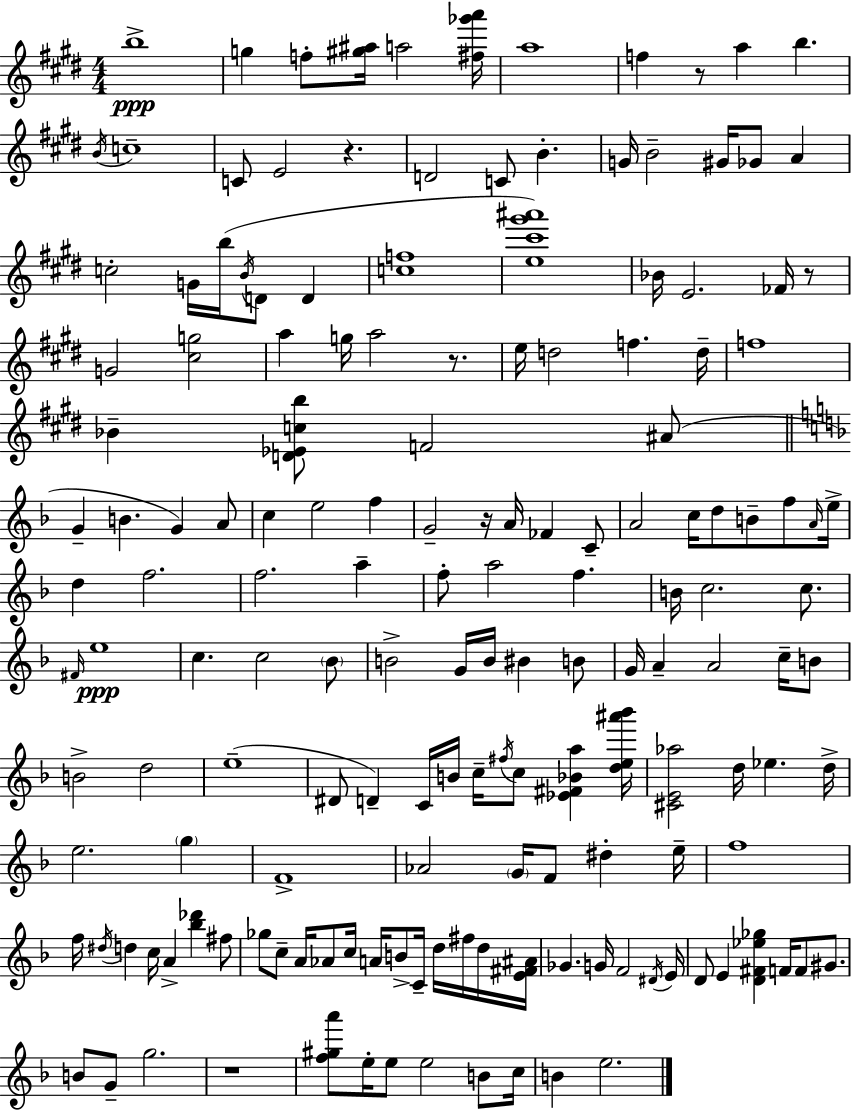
X:1
T:
M:4/4
L:1/8
K:E
!ppp!!accent!b8 | =g2 .=f [^g^a]/2 =a4 [^f_g'=a']/2 | a8 | =f2 z a2 b3 |
{/B/2} !tenuto!=c8 | =C E4 z3 | =D4 =C .B3 | =G/2 !tenuto!B4 ^G/2 _G A2 |
.=c4 =G/2 (b/2 {/B/2} =D =D2 | [=c=f]8 | [ec'g'^a']8) | _B/2 E6 _F/2 z |
=G4 [c=g]4 | a2 =g/2 a4 z3/2 | e/2 =d4 =f3 !tenuto!=d/2 | =f8 |
!tenuto!_B2 [=D_E=c=b] =F4 (^A ||
K:Dm
!tenuto!G2 =B3 G2) A | c2 e4 f2 | !tenuto!G4 z/2 A/2 _F2 !tenuto!C | A4 c/2 d !tenuto!=B f {A/2} !accent!e/2 |
d2 f6 | f6 !tenuto!a2 | .f a4 f3 | =B/2 c6 c3/2 |
{^F/2} !ppp!e8 | c3 c4 B | !accent!=B4 G/2 =B/2 ^B2 =B | G/2 !tenuto!A2 A4 !tenuto!c/2 =B |
!accent!=B4 d4 | (!tenuto!e8 | ^D !tenuto!=D2) C/2 =B/2 !tenuto!c/2 {/^f/2} c [_E^F_Ba]2 [=d=e^a'_b']/2 | [^CE_a]4 d/2 _e3 !accent!d/2 |
e6 g2 | !accent!F8 | _A4 G/2 F .^d2 !tenuto!e/2 | f8 |
f/2 {/^d/2} =d2 c/2 !accent!A2 [b_d']2 ^f | _g !tenuto!c A/2 _A c/2 =A/2 !accent!=B !tenuto!C/2 d/2 ^f/2 d/2 [E^F^A]/2 | _G3 =G/2 F4 {/^D/2} E/2 | D E2 [D^F_e_g]2 =F/2 =F ^G3/2 |
=B !tenuto!G g6 | z8 | [f^ga'] .e/2 e e4 =B c/2 | =B2 e6 |]